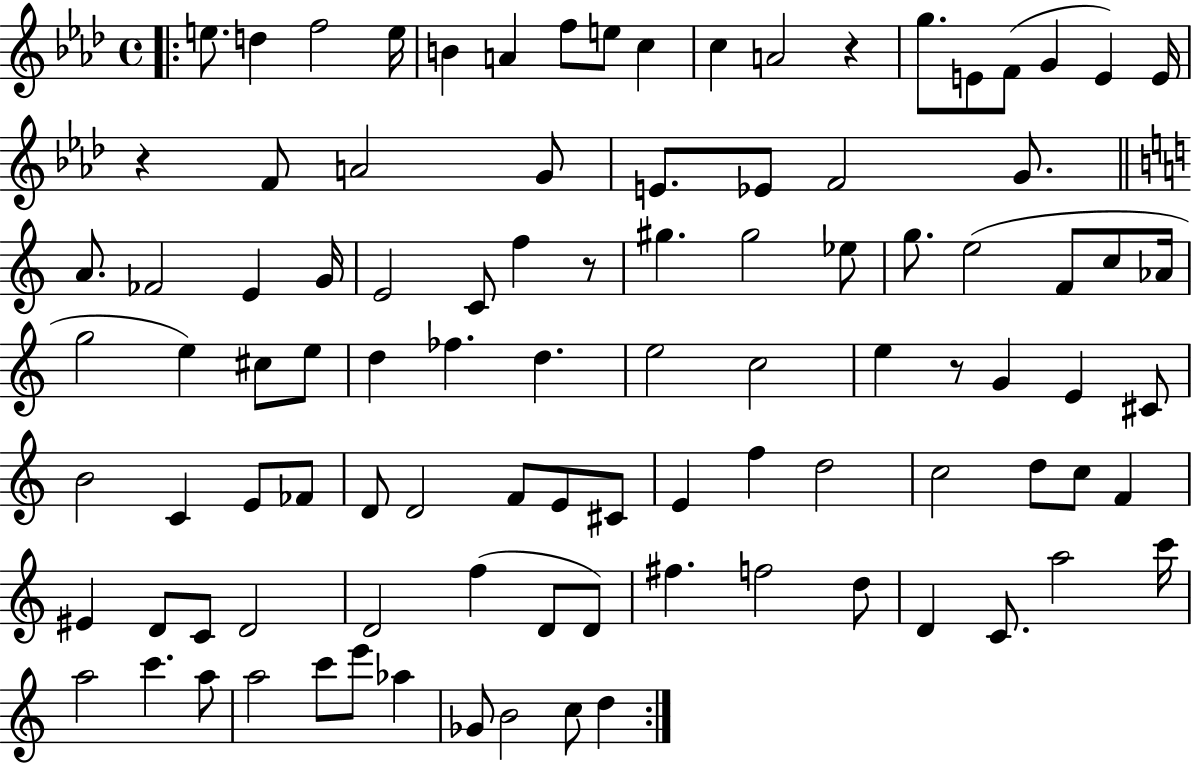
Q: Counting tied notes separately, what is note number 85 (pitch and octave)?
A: C6